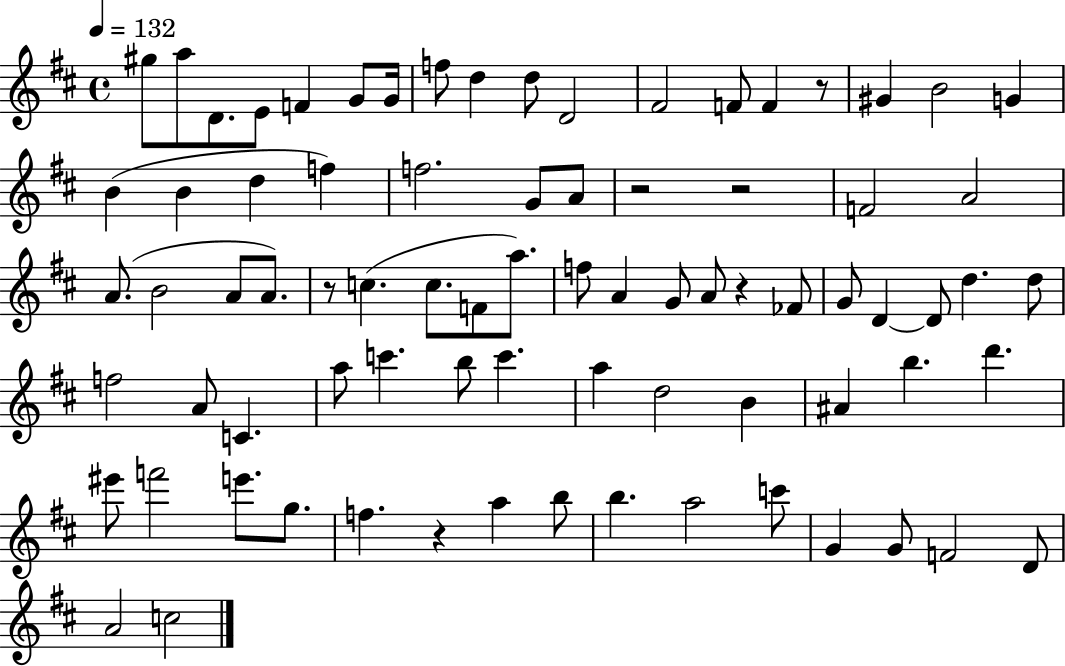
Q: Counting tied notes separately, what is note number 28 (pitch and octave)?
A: B4